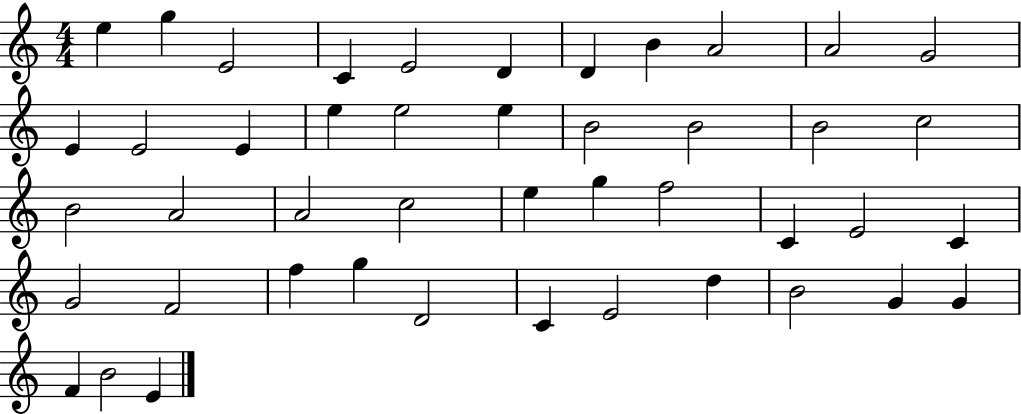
X:1
T:
M:4/4
L:1/8
K:C
e2 g2 E4 | C2 E4 D2 | D2 B2 A4 | A4 G4 |
E2 E4 E2 | e2 e4 e2 | B4 B4 | B4 c4 |
B4 A4 | A4 c4 | e2 g2 f4 | C2 E4 C2 |
G4 F4 | f2 g2 D4 | C2 E4 d2 | B4 G2 G2 |
F2 B4 E2 |]